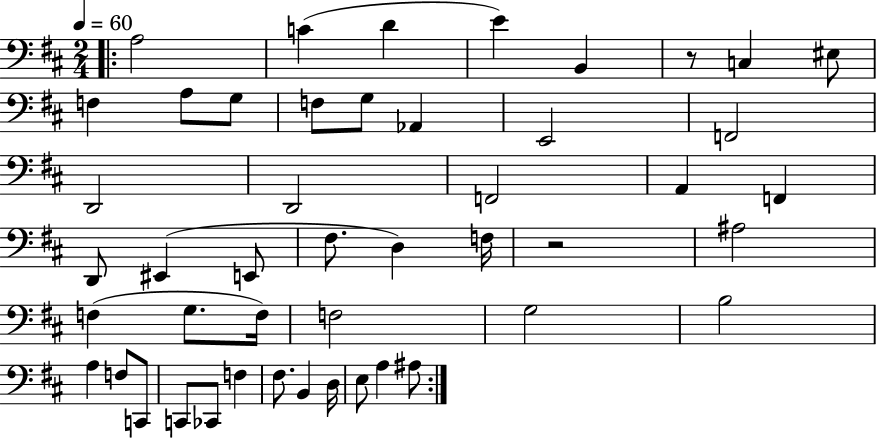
{
  \clef bass
  \numericTimeSignature
  \time 2/4
  \key d \major
  \tempo 4 = 60
  \repeat volta 2 { \bar ".|:" a2 | c'4( d'4 | e'4) b,4 | r8 c4 eis8 | \break f4 a8 g8 | f8 g8 aes,4 | e,2 | f,2 | \break d,2 | d,2 | f,2 | a,4 f,4 | \break d,8 eis,4( e,8 | fis8. d4) f16 | r2 | ais2 | \break f4( g8. f16) | f2 | g2 | b2 | \break a4 f8 c,8 | c,8 ces,8 f4 | fis8. b,4 d16 | e8 a4 ais8 | \break }
}